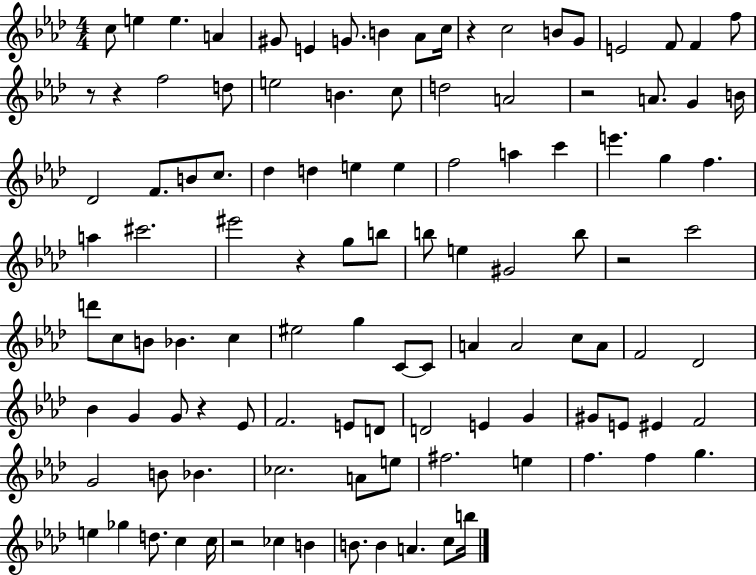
C5/e E5/q E5/q. A4/q G#4/e E4/q G4/e. B4/q Ab4/e C5/s R/q C5/h B4/e G4/e E4/h F4/e F4/q F5/e R/e R/q F5/h D5/e E5/h B4/q. C5/e D5/h A4/h R/h A4/e. G4/q B4/s Db4/h F4/e. B4/e C5/e. Db5/q D5/q E5/q E5/q F5/h A5/q C6/q E6/q. G5/q F5/q. A5/q C#6/h. E#6/h R/q G5/e B5/e B5/e E5/q G#4/h B5/e R/h C6/h D6/e C5/e B4/e Bb4/q. C5/q E#5/h G5/q C4/e C4/e A4/q A4/h C5/e A4/e F4/h Db4/h Bb4/q G4/q G4/e R/q Eb4/e F4/h. E4/e D4/e D4/h E4/q G4/q G#4/e E4/e E#4/q F4/h G4/h B4/e Bb4/q. Cb5/h. A4/e E5/e F#5/h. E5/q F5/q. F5/q G5/q. E5/q Gb5/q D5/e. C5/q C5/s R/h Cb5/q B4/q B4/e. B4/q A4/q. C5/e B5/s